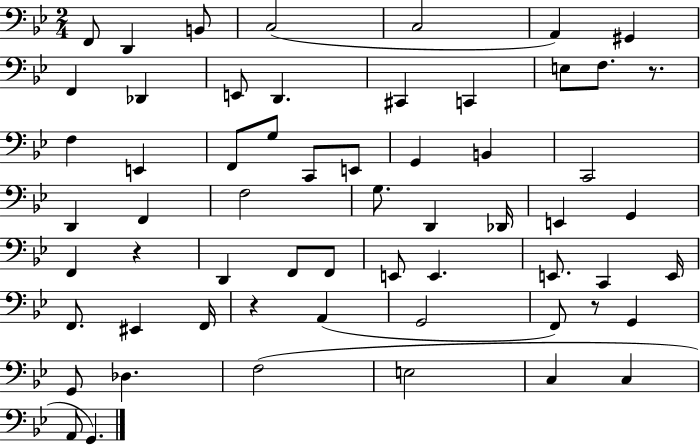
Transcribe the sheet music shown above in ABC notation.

X:1
T:
M:2/4
L:1/8
K:Bb clef=bass
F,, D,,2 =B,, | (C,4 | C,4 | A,,2) ^G,,2 |
F,,2 _D,,2 | =E,, D,,3 | ^C,,2 =C,,2 | =E, F,3/2 z3/2 |
F,2 =E,,2 | F,, G, C,, =E,, | G,,2 =B,,2 | C,,4 |
D,,2 F,,2 | F,4 | G,3/2 D,,2 _D,,/2 | =E,,2 G,,2 |
F,,2 z2 | D,,2 F,, F,, | =E,, =E,,3 | =E,,3/2 C,,2 =E,,/2 |
F,,3/2 ^E,,2 F,,/2 | z2 (A,,2 | G,,4 | F,,) z G,,2 |
G,, _D,3 | (F,4 | =E,4 | C,2 C,2 |
A,, G,,3) |]